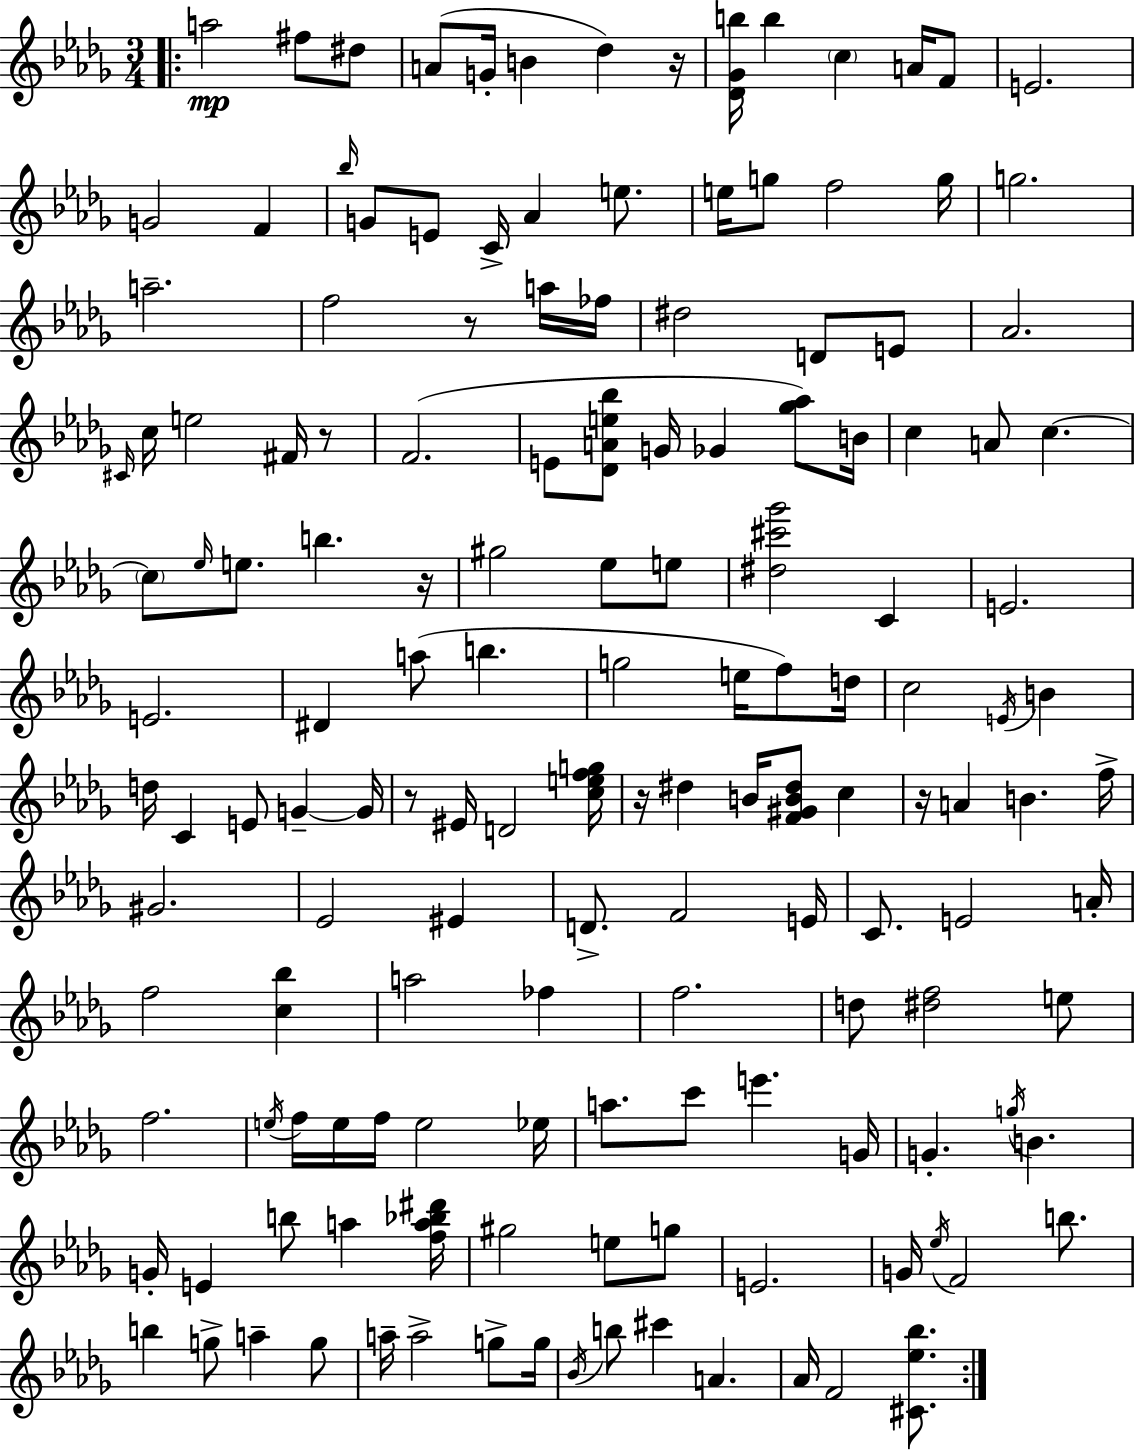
{
  \clef treble
  \numericTimeSignature
  \time 3/4
  \key bes \minor
  \repeat volta 2 { \bar ".|:" a''2\mp fis''8 dis''8 | a'8( g'16-. b'4 des''4) r16 | <des' ges' b''>16 b''4 \parenthesize c''4 a'16 f'8 | e'2. | \break g'2 f'4 | \grace { bes''16 } g'8 e'8 c'16-> aes'4 e''8. | e''16 g''8 f''2 g''16 | g''2. | \break a''2.-- | f''2 r8 a''16 fes''16 | dis''2 d'8 e'8 | aes'2. | \break \grace { cis'16 } c''16 e''2 fis'16 r8 | f'2.( | e'8 <des' a' e'' bes''>8 g'16 ges'4 <ges'' aes''>8) b'16 | c''4 a'8 c''4.~ | \break \parenthesize c''8 \grace { ees''16 } e''8. b''4. r16 | gis''2 ees''8 e''8 | <dis'' cis''' ges'''>2 c'4 | e'2. | \break e'2. | dis'4 a''8( b''4. | g''2 e''16 f''8) d''16 | c''2 \acciaccatura { e'16 } b'4 | \break d''16 c'4 e'8 g'4--~ g'16 | r8 eis'16 d'2 <c'' e'' f'' g''>16 | r16 dis''4 b'16 <f' gis' b' dis''>8 c''4 | r16 a'4 b'4. f''16-> | \break gis'2. | ees'2 eis'4 | d'8.-> f'2 e'16 | c'8. e'2 a'16-. | \break f''2 <c'' bes''>4 | a''2 fes''4 | f''2. | d''8 <dis'' f''>2 e''8 | \break f''2. | \acciaccatura { e''16 } f''16 e''16 f''16 e''2 ees''16 | a''8. c'''8 e'''4. g'16 | g'4.-. \acciaccatura { g''16 } b'4. | \break g'16-. e'4 b''8 a''4 <f'' a'' bes'' dis'''>16 | gis''2 e''8 g''8 | e'2. | g'16 \acciaccatura { ees''16 } f'2 b''8. | \break b''4 g''8-> a''4-- g''8 | a''16-- a''2-> g''8-> g''16 | \acciaccatura { bes'16 } b''8 cis'''4 a'4. | aes'16 f'2 <cis' ees'' bes''>8. | \break }
}